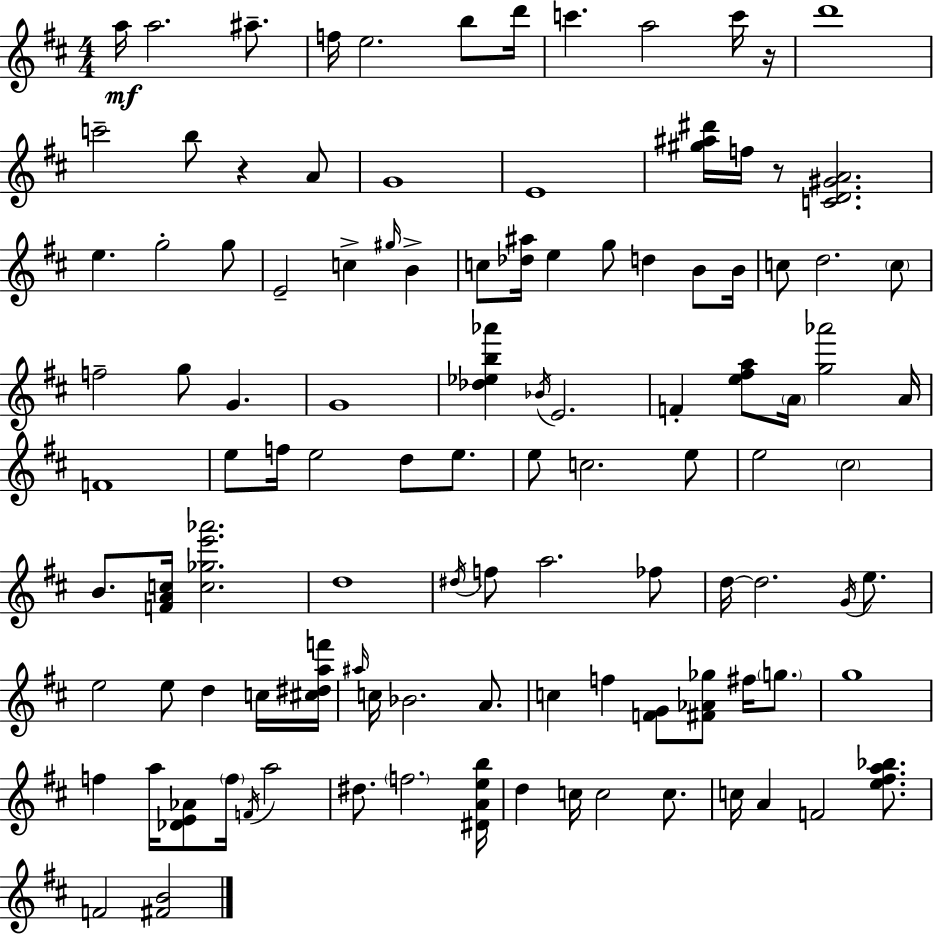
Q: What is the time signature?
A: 4/4